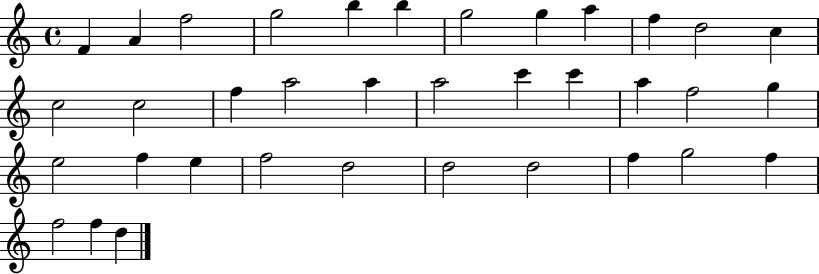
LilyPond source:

{
  \clef treble
  \time 4/4
  \defaultTimeSignature
  \key c \major
  f'4 a'4 f''2 | g''2 b''4 b''4 | g''2 g''4 a''4 | f''4 d''2 c''4 | \break c''2 c''2 | f''4 a''2 a''4 | a''2 c'''4 c'''4 | a''4 f''2 g''4 | \break e''2 f''4 e''4 | f''2 d''2 | d''2 d''2 | f''4 g''2 f''4 | \break f''2 f''4 d''4 | \bar "|."
}